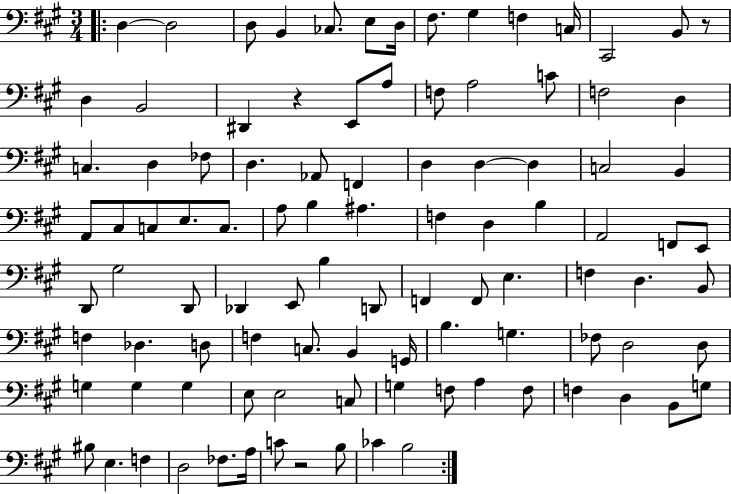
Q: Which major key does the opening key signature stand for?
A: A major